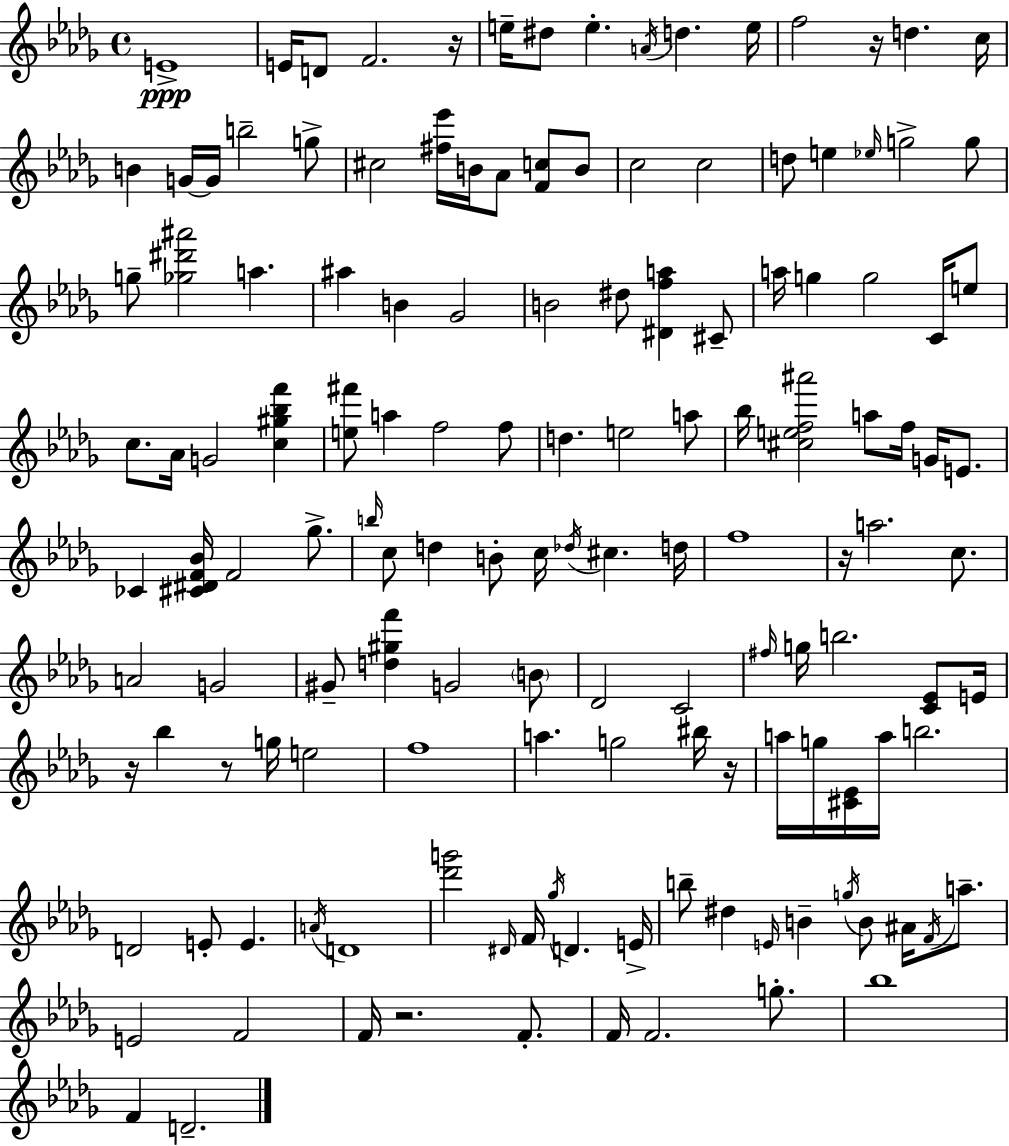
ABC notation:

X:1
T:
M:C
L:1/8
K:Bbm
!ppp!!accent!=E8 | =E/2 =D F6 z/2 | !tenuto!=e/2 ^d .=e3 {/=A/2} =d3 =e/2 | f4 z/2 =d3 c/2 |
=B2 =G/2- =G/2 !tenuto!=b4 !accent!=g | ^c4 [^fe']/2 =B/2 A [=F=c] =B | c4 c4 | =d =e2 {_e/2} !accent!=g4 =g |
!tenuto!=g [_g^d'^a']4 =a3 | ^a2 =B2 G4 | =B4 ^d [^Df=a]2 !tenuto!^C | =a/2 =g2 =g4 C/2 =e |
c3/2 A/2 =G4 [c^gbf']2 | [=e^f'] =a2 =f4 =f | =d3 =e4 =a | b/2 [^c=ef^a']4 =a f/2 =G/2 =E3/2 |
_C2 [^C^DFB]/2 F4 !accent!g3/2 | {=b/2} c =d2 .=B c/2 {/_d/2} ^c3 =d/2 | f8 | z/2 =a6 c3/2 |
=A4 =G4 | !tenuto!^G [=d^gf']2 =G4 =B | D4 C4 | {^f/2} =g/2 =b6 [CE] =E/2 |
z/2 b2 z =g/2 =e4 | f8 | =a3 =g4 ^b/2 z/2 | =a/2 =g/2 [^CE]/2 =a/2 =b6 |
=D4 .=E =E3 | {/=A/2} =D8 | [d'=g']4 {^D/2} F/2 {/_g/2} =D3 !accent!=E/2 | !tenuto!=b ^d2 {=E/2} !tenuto!=B2 {/=g/2} =B ^A/2 {/F/2} !tenuto!=a3/2 |
=E4 F4 | F/2 z6 .F3/2 | F/2 F6 .=g3/2 | b8 |
F2 !tenuto!=D6 |]